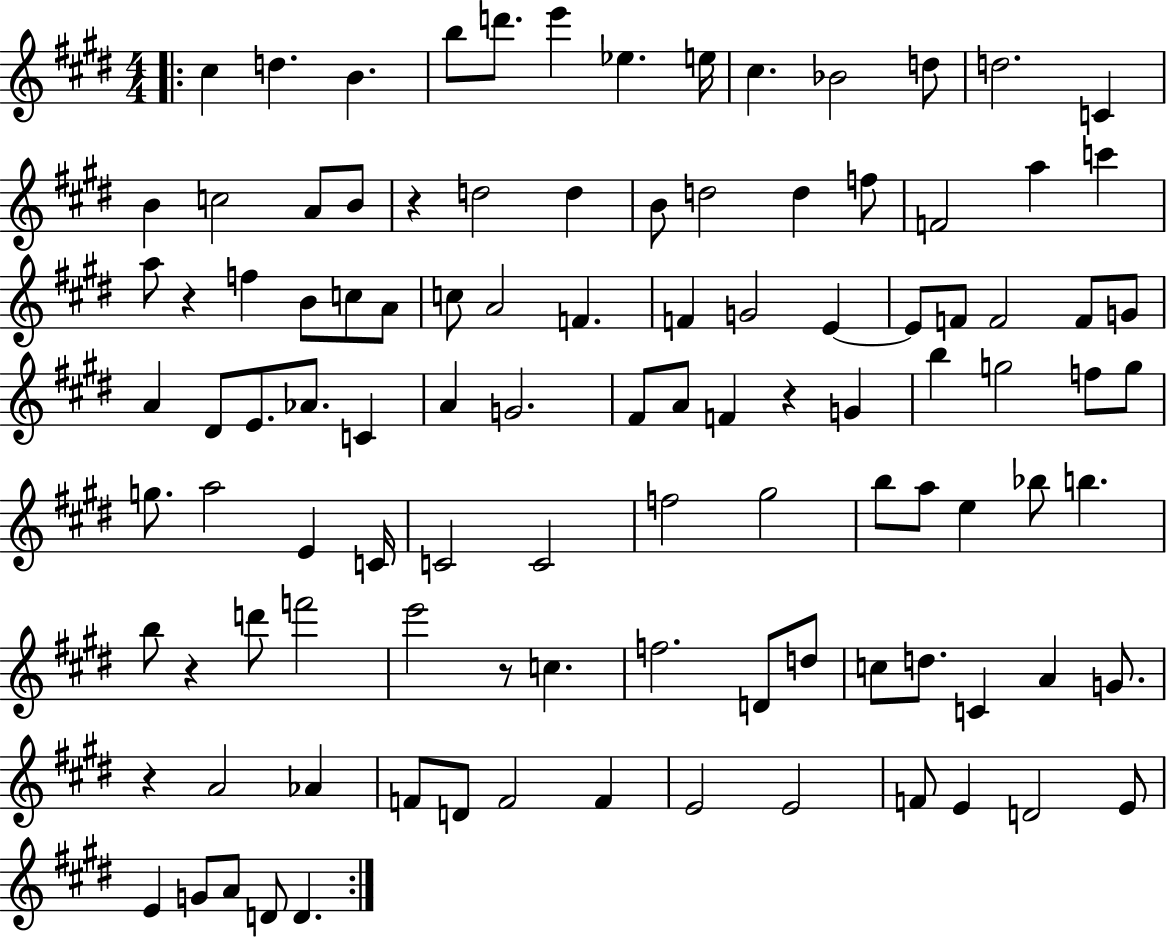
X:1
T:
M:4/4
L:1/8
K:E
|: c2 =d3 B3 | b =d'3/2 e'2 _e3 =e/2 | c3 _B4 =d | =d6 =C2 |
B2 =c4 A B | z2 =d4 =d2 | B =d4 =d2 =f | =F4 a2 =c'2 |
a z2 =f2 B =c A | =c A4 =F3 | =F2 =G4 E2- | E =F =F4 =F =G |
A2 D E3/2 _A3/2 =C2 | A2 =G6 | F A =F2 z2 =G2 | b2 =g4 =f =g |
=g3/2 a4 E2 =C/2 | =C4 =C4 | =f4 g4 | b a e2 _b =b3 |
b z2 =d' =f'4 | e'4 z =c3 | =f6 =D =d | =c =d3/2 =C2 A2 =G3/2 |
z2 A4 _A2 | =F =D =F4 =F2 | E4 E4 | =F E2 =D4 E |
E2 =G A =D =D3 :|